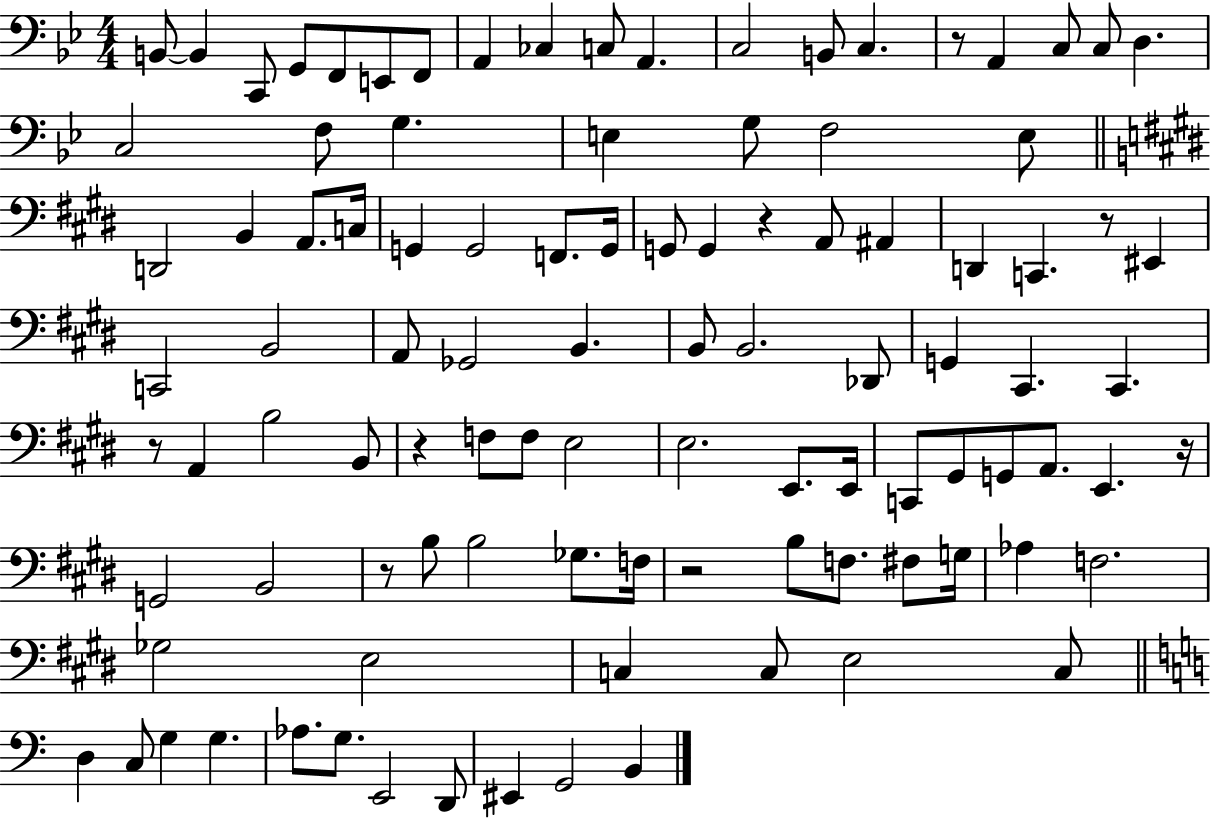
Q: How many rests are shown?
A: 8